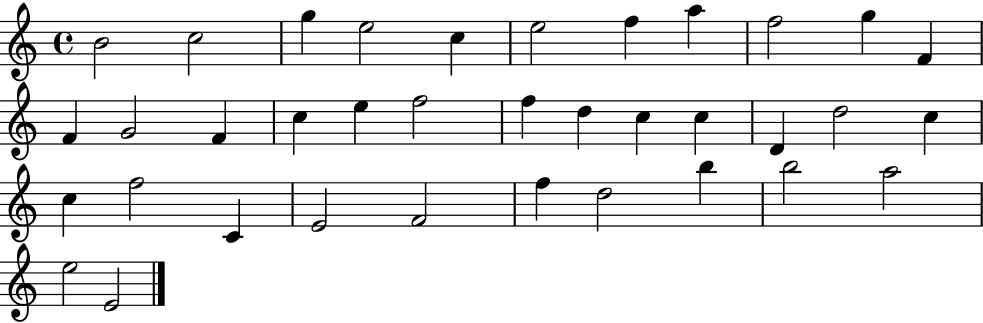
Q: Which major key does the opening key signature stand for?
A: C major